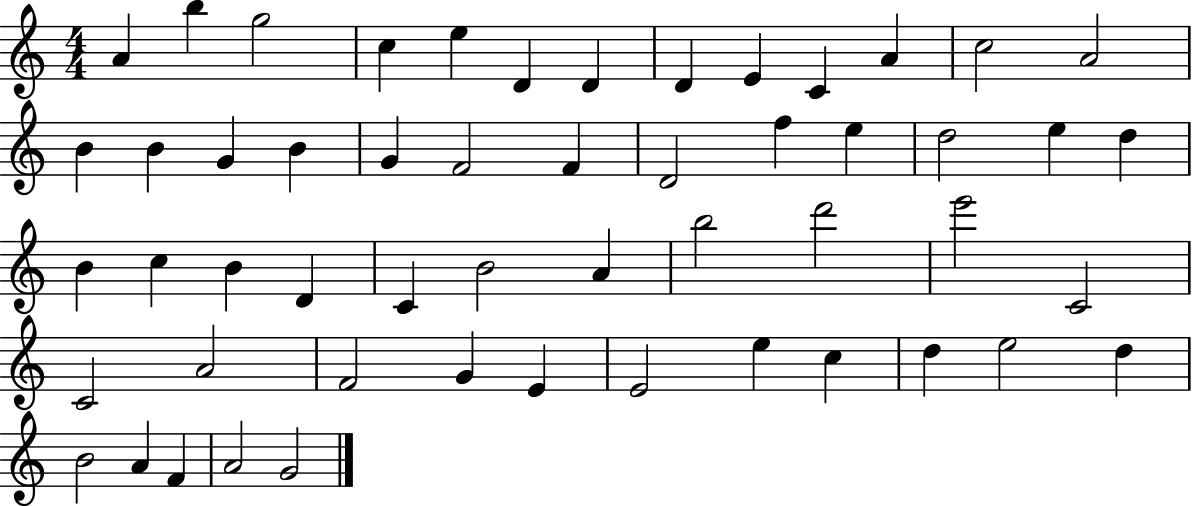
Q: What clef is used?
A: treble